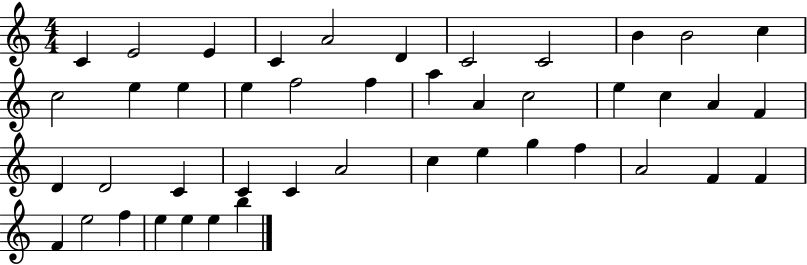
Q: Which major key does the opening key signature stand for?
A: C major